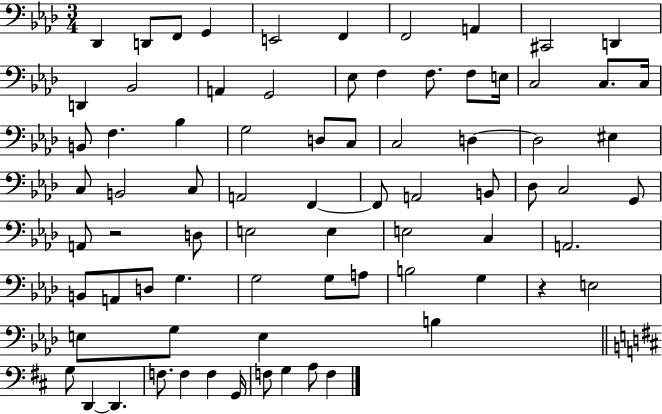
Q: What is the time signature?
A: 3/4